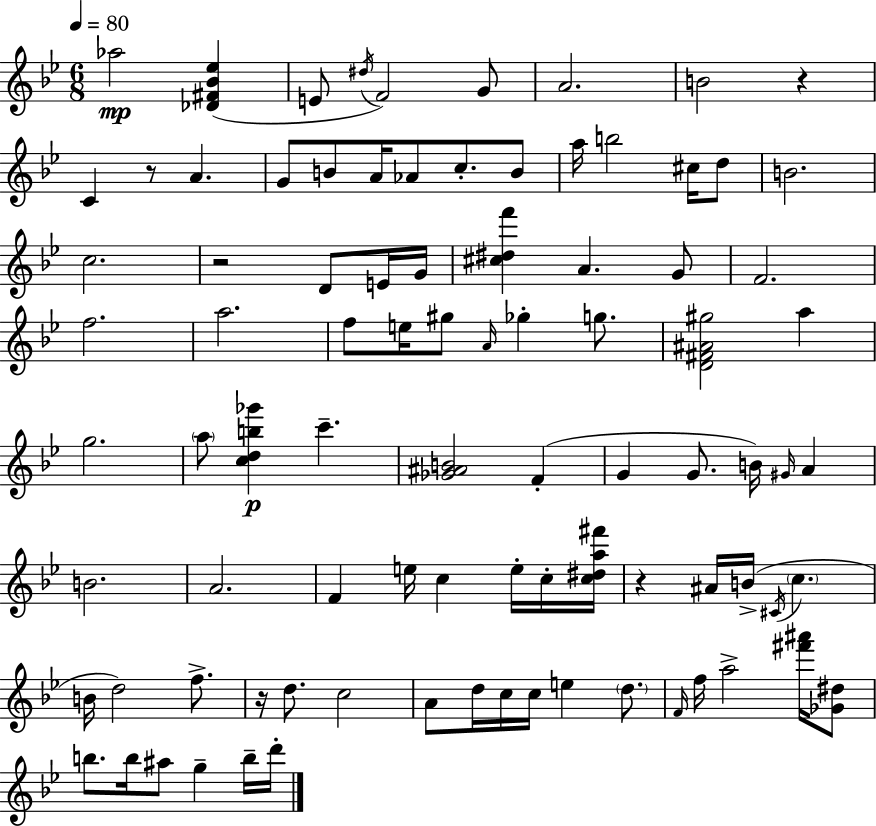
{
  \clef treble
  \numericTimeSignature
  \time 6/8
  \key bes \major
  \tempo 4 = 80
  aes''2\mp <des' fis' bes' ees''>4( | e'8 \acciaccatura { dis''16 }) f'2 g'8 | a'2. | b'2 r4 | \break c'4 r8 a'4. | g'8 b'8 a'16 aes'8 c''8.-. b'8 | a''16 b''2 cis''16 d''8 | b'2. | \break c''2. | r2 d'8 e'16 g'16 | <cis'' dis'' f'''>4 a'4. g'8 | f'2. | \break f''2. | a''2. | f''8 e''16 gis''8 \grace { a'16 } ges''4-. g''8. | <d' fis' ais' gis''>2 a''4 | \break g''2. | \parenthesize a''8 <c'' d'' b'' ges'''>4\p c'''4.-- | <ges' ais' b'>2 f'4-.( | g'4 g'8. b'16) \grace { gis'16 } a'4 | \break b'2. | a'2. | f'4 e''16 c''4 e''16-. c''16-. <c'' dis'' a'' fis'''>16 | r4 ais'16 b'16->( \acciaccatura { cis'16 } \parenthesize c''4. | \break b'16 d''2) f''8.-> | r16 d''8. c''2 | a'8 d''16 c''16 c''16 e''4 \parenthesize d''8. | \grace { f'16 } f''16 a''2-> <fis''' ais'''>16 <ges' dis''>8 | \break b''8. b''16 ais''8 g''4-- b''16-- d'''16-. | \bar "|."
}